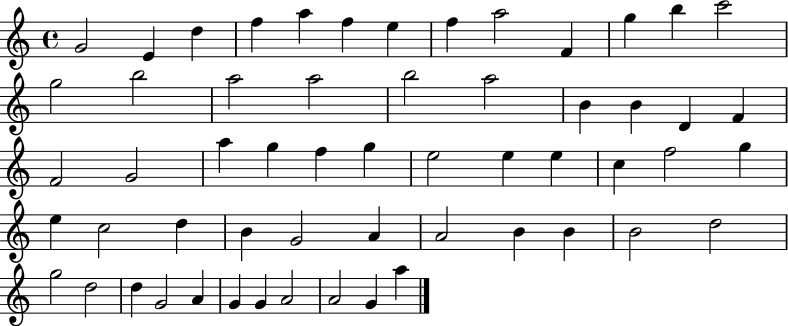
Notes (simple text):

G4/h E4/q D5/q F5/q A5/q F5/q E5/q F5/q A5/h F4/q G5/q B5/q C6/h G5/h B5/h A5/h A5/h B5/h A5/h B4/q B4/q D4/q F4/q F4/h G4/h A5/q G5/q F5/q G5/q E5/h E5/q E5/q C5/q F5/h G5/q E5/q C5/h D5/q B4/q G4/h A4/q A4/h B4/q B4/q B4/h D5/h G5/h D5/h D5/q G4/h A4/q G4/q G4/q A4/h A4/h G4/q A5/q